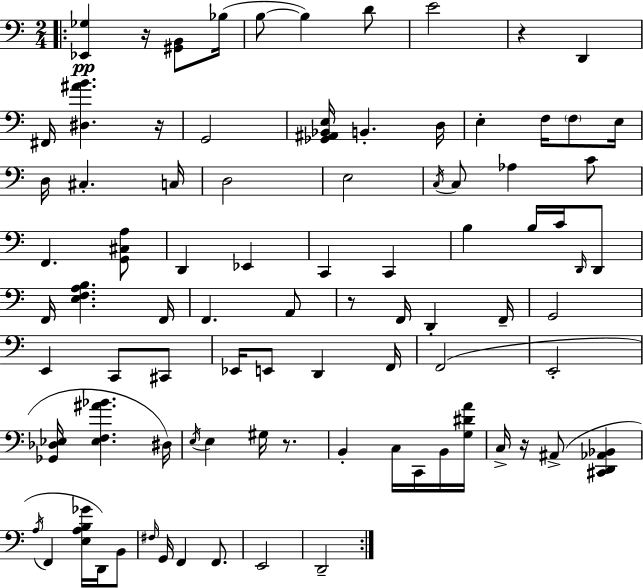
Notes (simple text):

[Eb2,Gb3]/q R/s [G#2,B2]/e Bb3/s B3/e B3/q D4/e E4/h R/q D2/q F#2/s [D#3,A#4,B4]/q. R/s G2/h [Gb2,A#2,Bb2,E3]/s B2/q. D3/s E3/q F3/s F3/e E3/s D3/s C#3/q. C3/s D3/h E3/h {C3/s} C3/e Ab3/q C4/e F2/q. [G2,C#3,A3]/e D2/q Eb2/q C2/q C2/q B3/q B3/s C4/s {D2/s} D2/e F2/s [E3,F3,A3,B3]/q. F2/s F2/q. A2/e R/e F2/s D2/q F2/s G2/h E2/q C2/e C#2/e Eb2/s E2/e D2/q F2/s F2/h E2/h [Gb2,Db3,Eb3]/s [Eb3,F3,A#4,Bb4]/q. D#3/s {E3/s} E3/q G#3/s R/e. B2/q C3/s C2/s B2/s [G3,D#4,A4]/s C3/s R/s A#2/e [C#2,D2,Ab2,Bb2]/q {A3/s} F2/q [E3,A3,B3,Gb4]/s D2/s B2/e {F#3/s} G2/s F2/q F2/e. E2/h D2/h